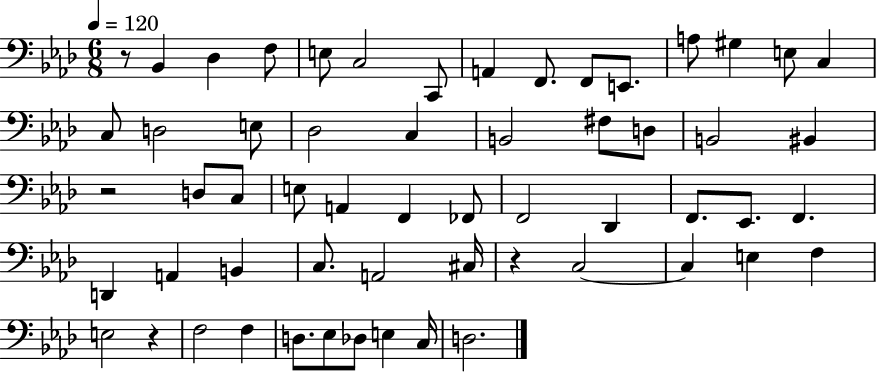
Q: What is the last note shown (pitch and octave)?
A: D3